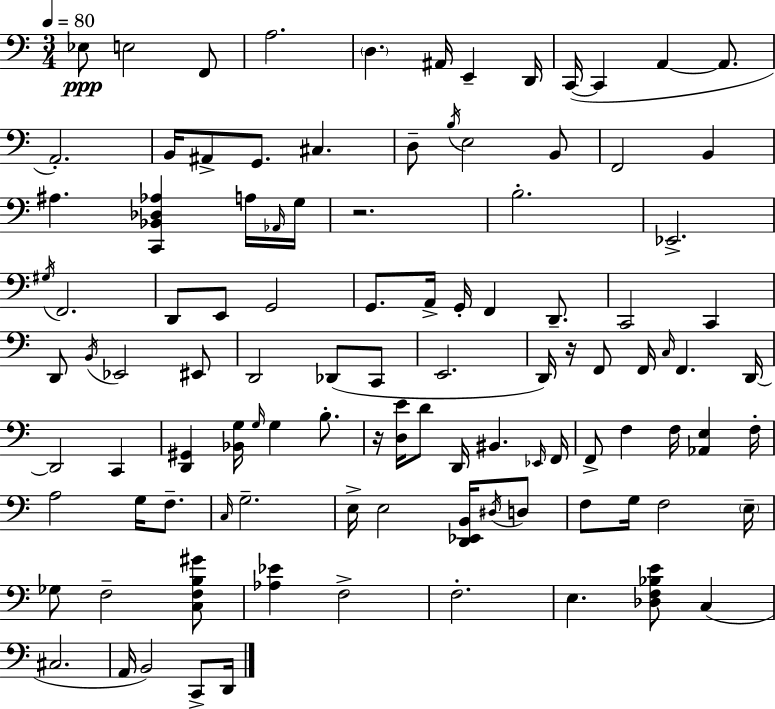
{
  \clef bass
  \numericTimeSignature
  \time 3/4
  \key a \minor
  \tempo 4 = 80
  ees8\ppp e2 f,8 | a2. | \parenthesize d4. ais,16 e,4-- d,16 | c,16~( c,4 a,4~ a,8. | \break a,2.-.) | b,16 ais,8-> g,8. cis4. | d8-- \acciaccatura { b16 } e2 b,8 | f,2 b,4 | \break ais4. <c, bes, des aes>4 a16 \grace { aes,16 } g16 | r2. | b2.-. | ees,2.-> | \break \acciaccatura { gis16 } f,2. | d,8 e,8 g,2 | g,8. a,16-> g,16-. f,4 d,8.-- | c,2 c,4 | \break d,8 \acciaccatura { b,16 } ees,2 eis,8 | d,2 des,8( c,8 | e,2. | d,16) r16 f,8 f,16 \grace { c16 } f,4. d,16~ | \break d,2 c,4 | <d, gis,>4 <bes, g>16 \grace { g16 } g4 b8.-. | r16 <d e'>16 d'8 d,16 bis,4. \grace { ees,16 } f,16 | f,8-> f4 f16 <aes, e>4 f16-. | \break a2 g16 f8.-- | \grace { c16 } g2.-- | e16-> e2 <d, ees, b,>16 \acciaccatura { dis16 } d8 | f8 g16 f2 \parenthesize e16-- | \break ges8 f2-- <c f b gis'>8 | <aes ees'>4 f2-> | f2.-. | e4. <des f bes e'>8 c4( | \break cis2. | a,16 b,2) c,8-> d,16 | \bar "|."
}